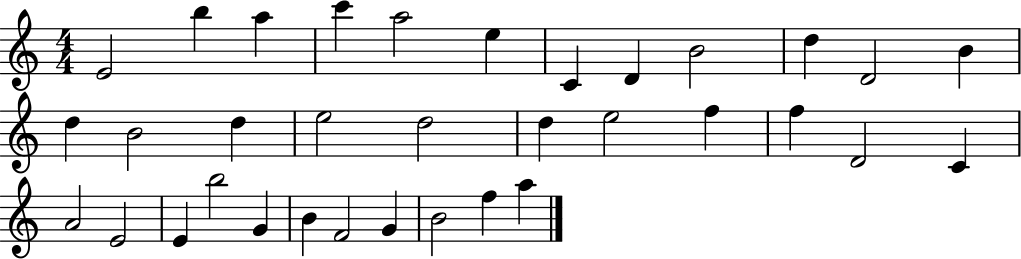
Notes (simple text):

E4/h B5/q A5/q C6/q A5/h E5/q C4/q D4/q B4/h D5/q D4/h B4/q D5/q B4/h D5/q E5/h D5/h D5/q E5/h F5/q F5/q D4/h C4/q A4/h E4/h E4/q B5/h G4/q B4/q F4/h G4/q B4/h F5/q A5/q